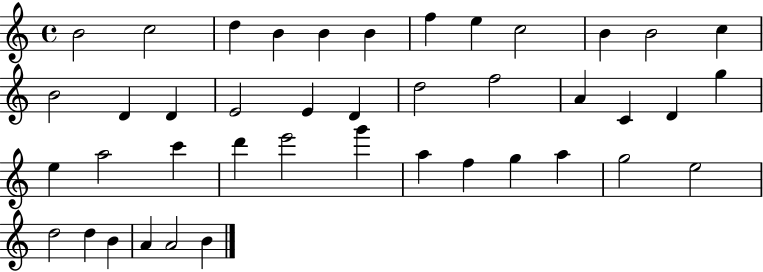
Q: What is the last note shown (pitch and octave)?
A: B4